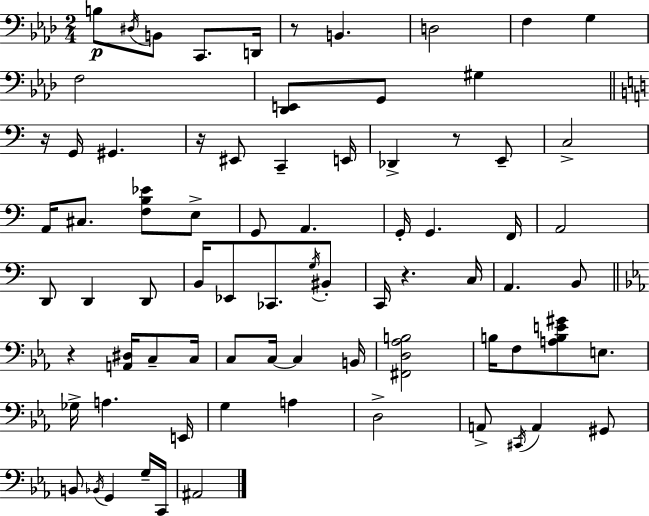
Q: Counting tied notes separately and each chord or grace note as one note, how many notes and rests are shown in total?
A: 77